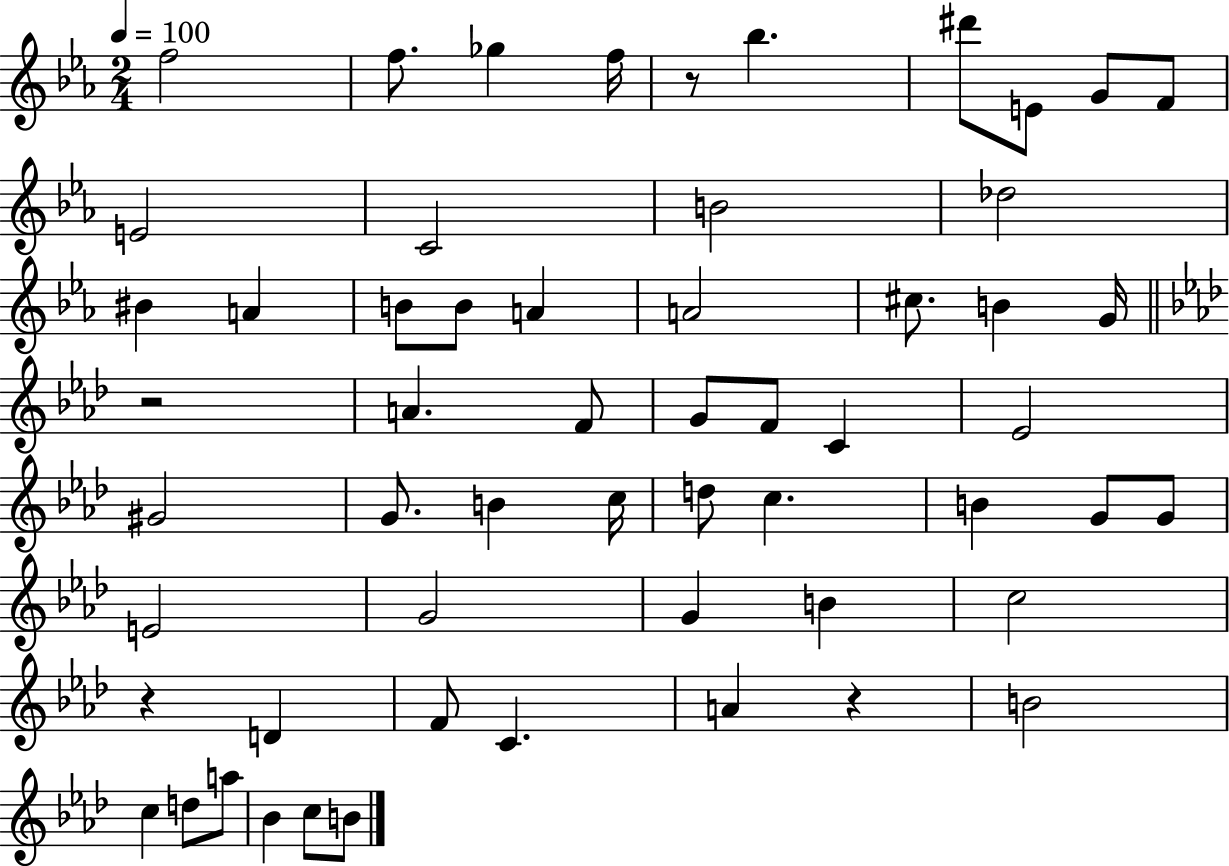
{
  \clef treble
  \numericTimeSignature
  \time 2/4
  \key ees \major
  \tempo 4 = 100
  f''2 | f''8. ges''4 f''16 | r8 bes''4. | dis'''8 e'8 g'8 f'8 | \break e'2 | c'2 | b'2 | des''2 | \break bis'4 a'4 | b'8 b'8 a'4 | a'2 | cis''8. b'4 g'16 | \break \bar "||" \break \key aes \major r2 | a'4. f'8 | g'8 f'8 c'4 | ees'2 | \break gis'2 | g'8. b'4 c''16 | d''8 c''4. | b'4 g'8 g'8 | \break e'2 | g'2 | g'4 b'4 | c''2 | \break r4 d'4 | f'8 c'4. | a'4 r4 | b'2 | \break c''4 d''8 a''8 | bes'4 c''8 b'8 | \bar "|."
}